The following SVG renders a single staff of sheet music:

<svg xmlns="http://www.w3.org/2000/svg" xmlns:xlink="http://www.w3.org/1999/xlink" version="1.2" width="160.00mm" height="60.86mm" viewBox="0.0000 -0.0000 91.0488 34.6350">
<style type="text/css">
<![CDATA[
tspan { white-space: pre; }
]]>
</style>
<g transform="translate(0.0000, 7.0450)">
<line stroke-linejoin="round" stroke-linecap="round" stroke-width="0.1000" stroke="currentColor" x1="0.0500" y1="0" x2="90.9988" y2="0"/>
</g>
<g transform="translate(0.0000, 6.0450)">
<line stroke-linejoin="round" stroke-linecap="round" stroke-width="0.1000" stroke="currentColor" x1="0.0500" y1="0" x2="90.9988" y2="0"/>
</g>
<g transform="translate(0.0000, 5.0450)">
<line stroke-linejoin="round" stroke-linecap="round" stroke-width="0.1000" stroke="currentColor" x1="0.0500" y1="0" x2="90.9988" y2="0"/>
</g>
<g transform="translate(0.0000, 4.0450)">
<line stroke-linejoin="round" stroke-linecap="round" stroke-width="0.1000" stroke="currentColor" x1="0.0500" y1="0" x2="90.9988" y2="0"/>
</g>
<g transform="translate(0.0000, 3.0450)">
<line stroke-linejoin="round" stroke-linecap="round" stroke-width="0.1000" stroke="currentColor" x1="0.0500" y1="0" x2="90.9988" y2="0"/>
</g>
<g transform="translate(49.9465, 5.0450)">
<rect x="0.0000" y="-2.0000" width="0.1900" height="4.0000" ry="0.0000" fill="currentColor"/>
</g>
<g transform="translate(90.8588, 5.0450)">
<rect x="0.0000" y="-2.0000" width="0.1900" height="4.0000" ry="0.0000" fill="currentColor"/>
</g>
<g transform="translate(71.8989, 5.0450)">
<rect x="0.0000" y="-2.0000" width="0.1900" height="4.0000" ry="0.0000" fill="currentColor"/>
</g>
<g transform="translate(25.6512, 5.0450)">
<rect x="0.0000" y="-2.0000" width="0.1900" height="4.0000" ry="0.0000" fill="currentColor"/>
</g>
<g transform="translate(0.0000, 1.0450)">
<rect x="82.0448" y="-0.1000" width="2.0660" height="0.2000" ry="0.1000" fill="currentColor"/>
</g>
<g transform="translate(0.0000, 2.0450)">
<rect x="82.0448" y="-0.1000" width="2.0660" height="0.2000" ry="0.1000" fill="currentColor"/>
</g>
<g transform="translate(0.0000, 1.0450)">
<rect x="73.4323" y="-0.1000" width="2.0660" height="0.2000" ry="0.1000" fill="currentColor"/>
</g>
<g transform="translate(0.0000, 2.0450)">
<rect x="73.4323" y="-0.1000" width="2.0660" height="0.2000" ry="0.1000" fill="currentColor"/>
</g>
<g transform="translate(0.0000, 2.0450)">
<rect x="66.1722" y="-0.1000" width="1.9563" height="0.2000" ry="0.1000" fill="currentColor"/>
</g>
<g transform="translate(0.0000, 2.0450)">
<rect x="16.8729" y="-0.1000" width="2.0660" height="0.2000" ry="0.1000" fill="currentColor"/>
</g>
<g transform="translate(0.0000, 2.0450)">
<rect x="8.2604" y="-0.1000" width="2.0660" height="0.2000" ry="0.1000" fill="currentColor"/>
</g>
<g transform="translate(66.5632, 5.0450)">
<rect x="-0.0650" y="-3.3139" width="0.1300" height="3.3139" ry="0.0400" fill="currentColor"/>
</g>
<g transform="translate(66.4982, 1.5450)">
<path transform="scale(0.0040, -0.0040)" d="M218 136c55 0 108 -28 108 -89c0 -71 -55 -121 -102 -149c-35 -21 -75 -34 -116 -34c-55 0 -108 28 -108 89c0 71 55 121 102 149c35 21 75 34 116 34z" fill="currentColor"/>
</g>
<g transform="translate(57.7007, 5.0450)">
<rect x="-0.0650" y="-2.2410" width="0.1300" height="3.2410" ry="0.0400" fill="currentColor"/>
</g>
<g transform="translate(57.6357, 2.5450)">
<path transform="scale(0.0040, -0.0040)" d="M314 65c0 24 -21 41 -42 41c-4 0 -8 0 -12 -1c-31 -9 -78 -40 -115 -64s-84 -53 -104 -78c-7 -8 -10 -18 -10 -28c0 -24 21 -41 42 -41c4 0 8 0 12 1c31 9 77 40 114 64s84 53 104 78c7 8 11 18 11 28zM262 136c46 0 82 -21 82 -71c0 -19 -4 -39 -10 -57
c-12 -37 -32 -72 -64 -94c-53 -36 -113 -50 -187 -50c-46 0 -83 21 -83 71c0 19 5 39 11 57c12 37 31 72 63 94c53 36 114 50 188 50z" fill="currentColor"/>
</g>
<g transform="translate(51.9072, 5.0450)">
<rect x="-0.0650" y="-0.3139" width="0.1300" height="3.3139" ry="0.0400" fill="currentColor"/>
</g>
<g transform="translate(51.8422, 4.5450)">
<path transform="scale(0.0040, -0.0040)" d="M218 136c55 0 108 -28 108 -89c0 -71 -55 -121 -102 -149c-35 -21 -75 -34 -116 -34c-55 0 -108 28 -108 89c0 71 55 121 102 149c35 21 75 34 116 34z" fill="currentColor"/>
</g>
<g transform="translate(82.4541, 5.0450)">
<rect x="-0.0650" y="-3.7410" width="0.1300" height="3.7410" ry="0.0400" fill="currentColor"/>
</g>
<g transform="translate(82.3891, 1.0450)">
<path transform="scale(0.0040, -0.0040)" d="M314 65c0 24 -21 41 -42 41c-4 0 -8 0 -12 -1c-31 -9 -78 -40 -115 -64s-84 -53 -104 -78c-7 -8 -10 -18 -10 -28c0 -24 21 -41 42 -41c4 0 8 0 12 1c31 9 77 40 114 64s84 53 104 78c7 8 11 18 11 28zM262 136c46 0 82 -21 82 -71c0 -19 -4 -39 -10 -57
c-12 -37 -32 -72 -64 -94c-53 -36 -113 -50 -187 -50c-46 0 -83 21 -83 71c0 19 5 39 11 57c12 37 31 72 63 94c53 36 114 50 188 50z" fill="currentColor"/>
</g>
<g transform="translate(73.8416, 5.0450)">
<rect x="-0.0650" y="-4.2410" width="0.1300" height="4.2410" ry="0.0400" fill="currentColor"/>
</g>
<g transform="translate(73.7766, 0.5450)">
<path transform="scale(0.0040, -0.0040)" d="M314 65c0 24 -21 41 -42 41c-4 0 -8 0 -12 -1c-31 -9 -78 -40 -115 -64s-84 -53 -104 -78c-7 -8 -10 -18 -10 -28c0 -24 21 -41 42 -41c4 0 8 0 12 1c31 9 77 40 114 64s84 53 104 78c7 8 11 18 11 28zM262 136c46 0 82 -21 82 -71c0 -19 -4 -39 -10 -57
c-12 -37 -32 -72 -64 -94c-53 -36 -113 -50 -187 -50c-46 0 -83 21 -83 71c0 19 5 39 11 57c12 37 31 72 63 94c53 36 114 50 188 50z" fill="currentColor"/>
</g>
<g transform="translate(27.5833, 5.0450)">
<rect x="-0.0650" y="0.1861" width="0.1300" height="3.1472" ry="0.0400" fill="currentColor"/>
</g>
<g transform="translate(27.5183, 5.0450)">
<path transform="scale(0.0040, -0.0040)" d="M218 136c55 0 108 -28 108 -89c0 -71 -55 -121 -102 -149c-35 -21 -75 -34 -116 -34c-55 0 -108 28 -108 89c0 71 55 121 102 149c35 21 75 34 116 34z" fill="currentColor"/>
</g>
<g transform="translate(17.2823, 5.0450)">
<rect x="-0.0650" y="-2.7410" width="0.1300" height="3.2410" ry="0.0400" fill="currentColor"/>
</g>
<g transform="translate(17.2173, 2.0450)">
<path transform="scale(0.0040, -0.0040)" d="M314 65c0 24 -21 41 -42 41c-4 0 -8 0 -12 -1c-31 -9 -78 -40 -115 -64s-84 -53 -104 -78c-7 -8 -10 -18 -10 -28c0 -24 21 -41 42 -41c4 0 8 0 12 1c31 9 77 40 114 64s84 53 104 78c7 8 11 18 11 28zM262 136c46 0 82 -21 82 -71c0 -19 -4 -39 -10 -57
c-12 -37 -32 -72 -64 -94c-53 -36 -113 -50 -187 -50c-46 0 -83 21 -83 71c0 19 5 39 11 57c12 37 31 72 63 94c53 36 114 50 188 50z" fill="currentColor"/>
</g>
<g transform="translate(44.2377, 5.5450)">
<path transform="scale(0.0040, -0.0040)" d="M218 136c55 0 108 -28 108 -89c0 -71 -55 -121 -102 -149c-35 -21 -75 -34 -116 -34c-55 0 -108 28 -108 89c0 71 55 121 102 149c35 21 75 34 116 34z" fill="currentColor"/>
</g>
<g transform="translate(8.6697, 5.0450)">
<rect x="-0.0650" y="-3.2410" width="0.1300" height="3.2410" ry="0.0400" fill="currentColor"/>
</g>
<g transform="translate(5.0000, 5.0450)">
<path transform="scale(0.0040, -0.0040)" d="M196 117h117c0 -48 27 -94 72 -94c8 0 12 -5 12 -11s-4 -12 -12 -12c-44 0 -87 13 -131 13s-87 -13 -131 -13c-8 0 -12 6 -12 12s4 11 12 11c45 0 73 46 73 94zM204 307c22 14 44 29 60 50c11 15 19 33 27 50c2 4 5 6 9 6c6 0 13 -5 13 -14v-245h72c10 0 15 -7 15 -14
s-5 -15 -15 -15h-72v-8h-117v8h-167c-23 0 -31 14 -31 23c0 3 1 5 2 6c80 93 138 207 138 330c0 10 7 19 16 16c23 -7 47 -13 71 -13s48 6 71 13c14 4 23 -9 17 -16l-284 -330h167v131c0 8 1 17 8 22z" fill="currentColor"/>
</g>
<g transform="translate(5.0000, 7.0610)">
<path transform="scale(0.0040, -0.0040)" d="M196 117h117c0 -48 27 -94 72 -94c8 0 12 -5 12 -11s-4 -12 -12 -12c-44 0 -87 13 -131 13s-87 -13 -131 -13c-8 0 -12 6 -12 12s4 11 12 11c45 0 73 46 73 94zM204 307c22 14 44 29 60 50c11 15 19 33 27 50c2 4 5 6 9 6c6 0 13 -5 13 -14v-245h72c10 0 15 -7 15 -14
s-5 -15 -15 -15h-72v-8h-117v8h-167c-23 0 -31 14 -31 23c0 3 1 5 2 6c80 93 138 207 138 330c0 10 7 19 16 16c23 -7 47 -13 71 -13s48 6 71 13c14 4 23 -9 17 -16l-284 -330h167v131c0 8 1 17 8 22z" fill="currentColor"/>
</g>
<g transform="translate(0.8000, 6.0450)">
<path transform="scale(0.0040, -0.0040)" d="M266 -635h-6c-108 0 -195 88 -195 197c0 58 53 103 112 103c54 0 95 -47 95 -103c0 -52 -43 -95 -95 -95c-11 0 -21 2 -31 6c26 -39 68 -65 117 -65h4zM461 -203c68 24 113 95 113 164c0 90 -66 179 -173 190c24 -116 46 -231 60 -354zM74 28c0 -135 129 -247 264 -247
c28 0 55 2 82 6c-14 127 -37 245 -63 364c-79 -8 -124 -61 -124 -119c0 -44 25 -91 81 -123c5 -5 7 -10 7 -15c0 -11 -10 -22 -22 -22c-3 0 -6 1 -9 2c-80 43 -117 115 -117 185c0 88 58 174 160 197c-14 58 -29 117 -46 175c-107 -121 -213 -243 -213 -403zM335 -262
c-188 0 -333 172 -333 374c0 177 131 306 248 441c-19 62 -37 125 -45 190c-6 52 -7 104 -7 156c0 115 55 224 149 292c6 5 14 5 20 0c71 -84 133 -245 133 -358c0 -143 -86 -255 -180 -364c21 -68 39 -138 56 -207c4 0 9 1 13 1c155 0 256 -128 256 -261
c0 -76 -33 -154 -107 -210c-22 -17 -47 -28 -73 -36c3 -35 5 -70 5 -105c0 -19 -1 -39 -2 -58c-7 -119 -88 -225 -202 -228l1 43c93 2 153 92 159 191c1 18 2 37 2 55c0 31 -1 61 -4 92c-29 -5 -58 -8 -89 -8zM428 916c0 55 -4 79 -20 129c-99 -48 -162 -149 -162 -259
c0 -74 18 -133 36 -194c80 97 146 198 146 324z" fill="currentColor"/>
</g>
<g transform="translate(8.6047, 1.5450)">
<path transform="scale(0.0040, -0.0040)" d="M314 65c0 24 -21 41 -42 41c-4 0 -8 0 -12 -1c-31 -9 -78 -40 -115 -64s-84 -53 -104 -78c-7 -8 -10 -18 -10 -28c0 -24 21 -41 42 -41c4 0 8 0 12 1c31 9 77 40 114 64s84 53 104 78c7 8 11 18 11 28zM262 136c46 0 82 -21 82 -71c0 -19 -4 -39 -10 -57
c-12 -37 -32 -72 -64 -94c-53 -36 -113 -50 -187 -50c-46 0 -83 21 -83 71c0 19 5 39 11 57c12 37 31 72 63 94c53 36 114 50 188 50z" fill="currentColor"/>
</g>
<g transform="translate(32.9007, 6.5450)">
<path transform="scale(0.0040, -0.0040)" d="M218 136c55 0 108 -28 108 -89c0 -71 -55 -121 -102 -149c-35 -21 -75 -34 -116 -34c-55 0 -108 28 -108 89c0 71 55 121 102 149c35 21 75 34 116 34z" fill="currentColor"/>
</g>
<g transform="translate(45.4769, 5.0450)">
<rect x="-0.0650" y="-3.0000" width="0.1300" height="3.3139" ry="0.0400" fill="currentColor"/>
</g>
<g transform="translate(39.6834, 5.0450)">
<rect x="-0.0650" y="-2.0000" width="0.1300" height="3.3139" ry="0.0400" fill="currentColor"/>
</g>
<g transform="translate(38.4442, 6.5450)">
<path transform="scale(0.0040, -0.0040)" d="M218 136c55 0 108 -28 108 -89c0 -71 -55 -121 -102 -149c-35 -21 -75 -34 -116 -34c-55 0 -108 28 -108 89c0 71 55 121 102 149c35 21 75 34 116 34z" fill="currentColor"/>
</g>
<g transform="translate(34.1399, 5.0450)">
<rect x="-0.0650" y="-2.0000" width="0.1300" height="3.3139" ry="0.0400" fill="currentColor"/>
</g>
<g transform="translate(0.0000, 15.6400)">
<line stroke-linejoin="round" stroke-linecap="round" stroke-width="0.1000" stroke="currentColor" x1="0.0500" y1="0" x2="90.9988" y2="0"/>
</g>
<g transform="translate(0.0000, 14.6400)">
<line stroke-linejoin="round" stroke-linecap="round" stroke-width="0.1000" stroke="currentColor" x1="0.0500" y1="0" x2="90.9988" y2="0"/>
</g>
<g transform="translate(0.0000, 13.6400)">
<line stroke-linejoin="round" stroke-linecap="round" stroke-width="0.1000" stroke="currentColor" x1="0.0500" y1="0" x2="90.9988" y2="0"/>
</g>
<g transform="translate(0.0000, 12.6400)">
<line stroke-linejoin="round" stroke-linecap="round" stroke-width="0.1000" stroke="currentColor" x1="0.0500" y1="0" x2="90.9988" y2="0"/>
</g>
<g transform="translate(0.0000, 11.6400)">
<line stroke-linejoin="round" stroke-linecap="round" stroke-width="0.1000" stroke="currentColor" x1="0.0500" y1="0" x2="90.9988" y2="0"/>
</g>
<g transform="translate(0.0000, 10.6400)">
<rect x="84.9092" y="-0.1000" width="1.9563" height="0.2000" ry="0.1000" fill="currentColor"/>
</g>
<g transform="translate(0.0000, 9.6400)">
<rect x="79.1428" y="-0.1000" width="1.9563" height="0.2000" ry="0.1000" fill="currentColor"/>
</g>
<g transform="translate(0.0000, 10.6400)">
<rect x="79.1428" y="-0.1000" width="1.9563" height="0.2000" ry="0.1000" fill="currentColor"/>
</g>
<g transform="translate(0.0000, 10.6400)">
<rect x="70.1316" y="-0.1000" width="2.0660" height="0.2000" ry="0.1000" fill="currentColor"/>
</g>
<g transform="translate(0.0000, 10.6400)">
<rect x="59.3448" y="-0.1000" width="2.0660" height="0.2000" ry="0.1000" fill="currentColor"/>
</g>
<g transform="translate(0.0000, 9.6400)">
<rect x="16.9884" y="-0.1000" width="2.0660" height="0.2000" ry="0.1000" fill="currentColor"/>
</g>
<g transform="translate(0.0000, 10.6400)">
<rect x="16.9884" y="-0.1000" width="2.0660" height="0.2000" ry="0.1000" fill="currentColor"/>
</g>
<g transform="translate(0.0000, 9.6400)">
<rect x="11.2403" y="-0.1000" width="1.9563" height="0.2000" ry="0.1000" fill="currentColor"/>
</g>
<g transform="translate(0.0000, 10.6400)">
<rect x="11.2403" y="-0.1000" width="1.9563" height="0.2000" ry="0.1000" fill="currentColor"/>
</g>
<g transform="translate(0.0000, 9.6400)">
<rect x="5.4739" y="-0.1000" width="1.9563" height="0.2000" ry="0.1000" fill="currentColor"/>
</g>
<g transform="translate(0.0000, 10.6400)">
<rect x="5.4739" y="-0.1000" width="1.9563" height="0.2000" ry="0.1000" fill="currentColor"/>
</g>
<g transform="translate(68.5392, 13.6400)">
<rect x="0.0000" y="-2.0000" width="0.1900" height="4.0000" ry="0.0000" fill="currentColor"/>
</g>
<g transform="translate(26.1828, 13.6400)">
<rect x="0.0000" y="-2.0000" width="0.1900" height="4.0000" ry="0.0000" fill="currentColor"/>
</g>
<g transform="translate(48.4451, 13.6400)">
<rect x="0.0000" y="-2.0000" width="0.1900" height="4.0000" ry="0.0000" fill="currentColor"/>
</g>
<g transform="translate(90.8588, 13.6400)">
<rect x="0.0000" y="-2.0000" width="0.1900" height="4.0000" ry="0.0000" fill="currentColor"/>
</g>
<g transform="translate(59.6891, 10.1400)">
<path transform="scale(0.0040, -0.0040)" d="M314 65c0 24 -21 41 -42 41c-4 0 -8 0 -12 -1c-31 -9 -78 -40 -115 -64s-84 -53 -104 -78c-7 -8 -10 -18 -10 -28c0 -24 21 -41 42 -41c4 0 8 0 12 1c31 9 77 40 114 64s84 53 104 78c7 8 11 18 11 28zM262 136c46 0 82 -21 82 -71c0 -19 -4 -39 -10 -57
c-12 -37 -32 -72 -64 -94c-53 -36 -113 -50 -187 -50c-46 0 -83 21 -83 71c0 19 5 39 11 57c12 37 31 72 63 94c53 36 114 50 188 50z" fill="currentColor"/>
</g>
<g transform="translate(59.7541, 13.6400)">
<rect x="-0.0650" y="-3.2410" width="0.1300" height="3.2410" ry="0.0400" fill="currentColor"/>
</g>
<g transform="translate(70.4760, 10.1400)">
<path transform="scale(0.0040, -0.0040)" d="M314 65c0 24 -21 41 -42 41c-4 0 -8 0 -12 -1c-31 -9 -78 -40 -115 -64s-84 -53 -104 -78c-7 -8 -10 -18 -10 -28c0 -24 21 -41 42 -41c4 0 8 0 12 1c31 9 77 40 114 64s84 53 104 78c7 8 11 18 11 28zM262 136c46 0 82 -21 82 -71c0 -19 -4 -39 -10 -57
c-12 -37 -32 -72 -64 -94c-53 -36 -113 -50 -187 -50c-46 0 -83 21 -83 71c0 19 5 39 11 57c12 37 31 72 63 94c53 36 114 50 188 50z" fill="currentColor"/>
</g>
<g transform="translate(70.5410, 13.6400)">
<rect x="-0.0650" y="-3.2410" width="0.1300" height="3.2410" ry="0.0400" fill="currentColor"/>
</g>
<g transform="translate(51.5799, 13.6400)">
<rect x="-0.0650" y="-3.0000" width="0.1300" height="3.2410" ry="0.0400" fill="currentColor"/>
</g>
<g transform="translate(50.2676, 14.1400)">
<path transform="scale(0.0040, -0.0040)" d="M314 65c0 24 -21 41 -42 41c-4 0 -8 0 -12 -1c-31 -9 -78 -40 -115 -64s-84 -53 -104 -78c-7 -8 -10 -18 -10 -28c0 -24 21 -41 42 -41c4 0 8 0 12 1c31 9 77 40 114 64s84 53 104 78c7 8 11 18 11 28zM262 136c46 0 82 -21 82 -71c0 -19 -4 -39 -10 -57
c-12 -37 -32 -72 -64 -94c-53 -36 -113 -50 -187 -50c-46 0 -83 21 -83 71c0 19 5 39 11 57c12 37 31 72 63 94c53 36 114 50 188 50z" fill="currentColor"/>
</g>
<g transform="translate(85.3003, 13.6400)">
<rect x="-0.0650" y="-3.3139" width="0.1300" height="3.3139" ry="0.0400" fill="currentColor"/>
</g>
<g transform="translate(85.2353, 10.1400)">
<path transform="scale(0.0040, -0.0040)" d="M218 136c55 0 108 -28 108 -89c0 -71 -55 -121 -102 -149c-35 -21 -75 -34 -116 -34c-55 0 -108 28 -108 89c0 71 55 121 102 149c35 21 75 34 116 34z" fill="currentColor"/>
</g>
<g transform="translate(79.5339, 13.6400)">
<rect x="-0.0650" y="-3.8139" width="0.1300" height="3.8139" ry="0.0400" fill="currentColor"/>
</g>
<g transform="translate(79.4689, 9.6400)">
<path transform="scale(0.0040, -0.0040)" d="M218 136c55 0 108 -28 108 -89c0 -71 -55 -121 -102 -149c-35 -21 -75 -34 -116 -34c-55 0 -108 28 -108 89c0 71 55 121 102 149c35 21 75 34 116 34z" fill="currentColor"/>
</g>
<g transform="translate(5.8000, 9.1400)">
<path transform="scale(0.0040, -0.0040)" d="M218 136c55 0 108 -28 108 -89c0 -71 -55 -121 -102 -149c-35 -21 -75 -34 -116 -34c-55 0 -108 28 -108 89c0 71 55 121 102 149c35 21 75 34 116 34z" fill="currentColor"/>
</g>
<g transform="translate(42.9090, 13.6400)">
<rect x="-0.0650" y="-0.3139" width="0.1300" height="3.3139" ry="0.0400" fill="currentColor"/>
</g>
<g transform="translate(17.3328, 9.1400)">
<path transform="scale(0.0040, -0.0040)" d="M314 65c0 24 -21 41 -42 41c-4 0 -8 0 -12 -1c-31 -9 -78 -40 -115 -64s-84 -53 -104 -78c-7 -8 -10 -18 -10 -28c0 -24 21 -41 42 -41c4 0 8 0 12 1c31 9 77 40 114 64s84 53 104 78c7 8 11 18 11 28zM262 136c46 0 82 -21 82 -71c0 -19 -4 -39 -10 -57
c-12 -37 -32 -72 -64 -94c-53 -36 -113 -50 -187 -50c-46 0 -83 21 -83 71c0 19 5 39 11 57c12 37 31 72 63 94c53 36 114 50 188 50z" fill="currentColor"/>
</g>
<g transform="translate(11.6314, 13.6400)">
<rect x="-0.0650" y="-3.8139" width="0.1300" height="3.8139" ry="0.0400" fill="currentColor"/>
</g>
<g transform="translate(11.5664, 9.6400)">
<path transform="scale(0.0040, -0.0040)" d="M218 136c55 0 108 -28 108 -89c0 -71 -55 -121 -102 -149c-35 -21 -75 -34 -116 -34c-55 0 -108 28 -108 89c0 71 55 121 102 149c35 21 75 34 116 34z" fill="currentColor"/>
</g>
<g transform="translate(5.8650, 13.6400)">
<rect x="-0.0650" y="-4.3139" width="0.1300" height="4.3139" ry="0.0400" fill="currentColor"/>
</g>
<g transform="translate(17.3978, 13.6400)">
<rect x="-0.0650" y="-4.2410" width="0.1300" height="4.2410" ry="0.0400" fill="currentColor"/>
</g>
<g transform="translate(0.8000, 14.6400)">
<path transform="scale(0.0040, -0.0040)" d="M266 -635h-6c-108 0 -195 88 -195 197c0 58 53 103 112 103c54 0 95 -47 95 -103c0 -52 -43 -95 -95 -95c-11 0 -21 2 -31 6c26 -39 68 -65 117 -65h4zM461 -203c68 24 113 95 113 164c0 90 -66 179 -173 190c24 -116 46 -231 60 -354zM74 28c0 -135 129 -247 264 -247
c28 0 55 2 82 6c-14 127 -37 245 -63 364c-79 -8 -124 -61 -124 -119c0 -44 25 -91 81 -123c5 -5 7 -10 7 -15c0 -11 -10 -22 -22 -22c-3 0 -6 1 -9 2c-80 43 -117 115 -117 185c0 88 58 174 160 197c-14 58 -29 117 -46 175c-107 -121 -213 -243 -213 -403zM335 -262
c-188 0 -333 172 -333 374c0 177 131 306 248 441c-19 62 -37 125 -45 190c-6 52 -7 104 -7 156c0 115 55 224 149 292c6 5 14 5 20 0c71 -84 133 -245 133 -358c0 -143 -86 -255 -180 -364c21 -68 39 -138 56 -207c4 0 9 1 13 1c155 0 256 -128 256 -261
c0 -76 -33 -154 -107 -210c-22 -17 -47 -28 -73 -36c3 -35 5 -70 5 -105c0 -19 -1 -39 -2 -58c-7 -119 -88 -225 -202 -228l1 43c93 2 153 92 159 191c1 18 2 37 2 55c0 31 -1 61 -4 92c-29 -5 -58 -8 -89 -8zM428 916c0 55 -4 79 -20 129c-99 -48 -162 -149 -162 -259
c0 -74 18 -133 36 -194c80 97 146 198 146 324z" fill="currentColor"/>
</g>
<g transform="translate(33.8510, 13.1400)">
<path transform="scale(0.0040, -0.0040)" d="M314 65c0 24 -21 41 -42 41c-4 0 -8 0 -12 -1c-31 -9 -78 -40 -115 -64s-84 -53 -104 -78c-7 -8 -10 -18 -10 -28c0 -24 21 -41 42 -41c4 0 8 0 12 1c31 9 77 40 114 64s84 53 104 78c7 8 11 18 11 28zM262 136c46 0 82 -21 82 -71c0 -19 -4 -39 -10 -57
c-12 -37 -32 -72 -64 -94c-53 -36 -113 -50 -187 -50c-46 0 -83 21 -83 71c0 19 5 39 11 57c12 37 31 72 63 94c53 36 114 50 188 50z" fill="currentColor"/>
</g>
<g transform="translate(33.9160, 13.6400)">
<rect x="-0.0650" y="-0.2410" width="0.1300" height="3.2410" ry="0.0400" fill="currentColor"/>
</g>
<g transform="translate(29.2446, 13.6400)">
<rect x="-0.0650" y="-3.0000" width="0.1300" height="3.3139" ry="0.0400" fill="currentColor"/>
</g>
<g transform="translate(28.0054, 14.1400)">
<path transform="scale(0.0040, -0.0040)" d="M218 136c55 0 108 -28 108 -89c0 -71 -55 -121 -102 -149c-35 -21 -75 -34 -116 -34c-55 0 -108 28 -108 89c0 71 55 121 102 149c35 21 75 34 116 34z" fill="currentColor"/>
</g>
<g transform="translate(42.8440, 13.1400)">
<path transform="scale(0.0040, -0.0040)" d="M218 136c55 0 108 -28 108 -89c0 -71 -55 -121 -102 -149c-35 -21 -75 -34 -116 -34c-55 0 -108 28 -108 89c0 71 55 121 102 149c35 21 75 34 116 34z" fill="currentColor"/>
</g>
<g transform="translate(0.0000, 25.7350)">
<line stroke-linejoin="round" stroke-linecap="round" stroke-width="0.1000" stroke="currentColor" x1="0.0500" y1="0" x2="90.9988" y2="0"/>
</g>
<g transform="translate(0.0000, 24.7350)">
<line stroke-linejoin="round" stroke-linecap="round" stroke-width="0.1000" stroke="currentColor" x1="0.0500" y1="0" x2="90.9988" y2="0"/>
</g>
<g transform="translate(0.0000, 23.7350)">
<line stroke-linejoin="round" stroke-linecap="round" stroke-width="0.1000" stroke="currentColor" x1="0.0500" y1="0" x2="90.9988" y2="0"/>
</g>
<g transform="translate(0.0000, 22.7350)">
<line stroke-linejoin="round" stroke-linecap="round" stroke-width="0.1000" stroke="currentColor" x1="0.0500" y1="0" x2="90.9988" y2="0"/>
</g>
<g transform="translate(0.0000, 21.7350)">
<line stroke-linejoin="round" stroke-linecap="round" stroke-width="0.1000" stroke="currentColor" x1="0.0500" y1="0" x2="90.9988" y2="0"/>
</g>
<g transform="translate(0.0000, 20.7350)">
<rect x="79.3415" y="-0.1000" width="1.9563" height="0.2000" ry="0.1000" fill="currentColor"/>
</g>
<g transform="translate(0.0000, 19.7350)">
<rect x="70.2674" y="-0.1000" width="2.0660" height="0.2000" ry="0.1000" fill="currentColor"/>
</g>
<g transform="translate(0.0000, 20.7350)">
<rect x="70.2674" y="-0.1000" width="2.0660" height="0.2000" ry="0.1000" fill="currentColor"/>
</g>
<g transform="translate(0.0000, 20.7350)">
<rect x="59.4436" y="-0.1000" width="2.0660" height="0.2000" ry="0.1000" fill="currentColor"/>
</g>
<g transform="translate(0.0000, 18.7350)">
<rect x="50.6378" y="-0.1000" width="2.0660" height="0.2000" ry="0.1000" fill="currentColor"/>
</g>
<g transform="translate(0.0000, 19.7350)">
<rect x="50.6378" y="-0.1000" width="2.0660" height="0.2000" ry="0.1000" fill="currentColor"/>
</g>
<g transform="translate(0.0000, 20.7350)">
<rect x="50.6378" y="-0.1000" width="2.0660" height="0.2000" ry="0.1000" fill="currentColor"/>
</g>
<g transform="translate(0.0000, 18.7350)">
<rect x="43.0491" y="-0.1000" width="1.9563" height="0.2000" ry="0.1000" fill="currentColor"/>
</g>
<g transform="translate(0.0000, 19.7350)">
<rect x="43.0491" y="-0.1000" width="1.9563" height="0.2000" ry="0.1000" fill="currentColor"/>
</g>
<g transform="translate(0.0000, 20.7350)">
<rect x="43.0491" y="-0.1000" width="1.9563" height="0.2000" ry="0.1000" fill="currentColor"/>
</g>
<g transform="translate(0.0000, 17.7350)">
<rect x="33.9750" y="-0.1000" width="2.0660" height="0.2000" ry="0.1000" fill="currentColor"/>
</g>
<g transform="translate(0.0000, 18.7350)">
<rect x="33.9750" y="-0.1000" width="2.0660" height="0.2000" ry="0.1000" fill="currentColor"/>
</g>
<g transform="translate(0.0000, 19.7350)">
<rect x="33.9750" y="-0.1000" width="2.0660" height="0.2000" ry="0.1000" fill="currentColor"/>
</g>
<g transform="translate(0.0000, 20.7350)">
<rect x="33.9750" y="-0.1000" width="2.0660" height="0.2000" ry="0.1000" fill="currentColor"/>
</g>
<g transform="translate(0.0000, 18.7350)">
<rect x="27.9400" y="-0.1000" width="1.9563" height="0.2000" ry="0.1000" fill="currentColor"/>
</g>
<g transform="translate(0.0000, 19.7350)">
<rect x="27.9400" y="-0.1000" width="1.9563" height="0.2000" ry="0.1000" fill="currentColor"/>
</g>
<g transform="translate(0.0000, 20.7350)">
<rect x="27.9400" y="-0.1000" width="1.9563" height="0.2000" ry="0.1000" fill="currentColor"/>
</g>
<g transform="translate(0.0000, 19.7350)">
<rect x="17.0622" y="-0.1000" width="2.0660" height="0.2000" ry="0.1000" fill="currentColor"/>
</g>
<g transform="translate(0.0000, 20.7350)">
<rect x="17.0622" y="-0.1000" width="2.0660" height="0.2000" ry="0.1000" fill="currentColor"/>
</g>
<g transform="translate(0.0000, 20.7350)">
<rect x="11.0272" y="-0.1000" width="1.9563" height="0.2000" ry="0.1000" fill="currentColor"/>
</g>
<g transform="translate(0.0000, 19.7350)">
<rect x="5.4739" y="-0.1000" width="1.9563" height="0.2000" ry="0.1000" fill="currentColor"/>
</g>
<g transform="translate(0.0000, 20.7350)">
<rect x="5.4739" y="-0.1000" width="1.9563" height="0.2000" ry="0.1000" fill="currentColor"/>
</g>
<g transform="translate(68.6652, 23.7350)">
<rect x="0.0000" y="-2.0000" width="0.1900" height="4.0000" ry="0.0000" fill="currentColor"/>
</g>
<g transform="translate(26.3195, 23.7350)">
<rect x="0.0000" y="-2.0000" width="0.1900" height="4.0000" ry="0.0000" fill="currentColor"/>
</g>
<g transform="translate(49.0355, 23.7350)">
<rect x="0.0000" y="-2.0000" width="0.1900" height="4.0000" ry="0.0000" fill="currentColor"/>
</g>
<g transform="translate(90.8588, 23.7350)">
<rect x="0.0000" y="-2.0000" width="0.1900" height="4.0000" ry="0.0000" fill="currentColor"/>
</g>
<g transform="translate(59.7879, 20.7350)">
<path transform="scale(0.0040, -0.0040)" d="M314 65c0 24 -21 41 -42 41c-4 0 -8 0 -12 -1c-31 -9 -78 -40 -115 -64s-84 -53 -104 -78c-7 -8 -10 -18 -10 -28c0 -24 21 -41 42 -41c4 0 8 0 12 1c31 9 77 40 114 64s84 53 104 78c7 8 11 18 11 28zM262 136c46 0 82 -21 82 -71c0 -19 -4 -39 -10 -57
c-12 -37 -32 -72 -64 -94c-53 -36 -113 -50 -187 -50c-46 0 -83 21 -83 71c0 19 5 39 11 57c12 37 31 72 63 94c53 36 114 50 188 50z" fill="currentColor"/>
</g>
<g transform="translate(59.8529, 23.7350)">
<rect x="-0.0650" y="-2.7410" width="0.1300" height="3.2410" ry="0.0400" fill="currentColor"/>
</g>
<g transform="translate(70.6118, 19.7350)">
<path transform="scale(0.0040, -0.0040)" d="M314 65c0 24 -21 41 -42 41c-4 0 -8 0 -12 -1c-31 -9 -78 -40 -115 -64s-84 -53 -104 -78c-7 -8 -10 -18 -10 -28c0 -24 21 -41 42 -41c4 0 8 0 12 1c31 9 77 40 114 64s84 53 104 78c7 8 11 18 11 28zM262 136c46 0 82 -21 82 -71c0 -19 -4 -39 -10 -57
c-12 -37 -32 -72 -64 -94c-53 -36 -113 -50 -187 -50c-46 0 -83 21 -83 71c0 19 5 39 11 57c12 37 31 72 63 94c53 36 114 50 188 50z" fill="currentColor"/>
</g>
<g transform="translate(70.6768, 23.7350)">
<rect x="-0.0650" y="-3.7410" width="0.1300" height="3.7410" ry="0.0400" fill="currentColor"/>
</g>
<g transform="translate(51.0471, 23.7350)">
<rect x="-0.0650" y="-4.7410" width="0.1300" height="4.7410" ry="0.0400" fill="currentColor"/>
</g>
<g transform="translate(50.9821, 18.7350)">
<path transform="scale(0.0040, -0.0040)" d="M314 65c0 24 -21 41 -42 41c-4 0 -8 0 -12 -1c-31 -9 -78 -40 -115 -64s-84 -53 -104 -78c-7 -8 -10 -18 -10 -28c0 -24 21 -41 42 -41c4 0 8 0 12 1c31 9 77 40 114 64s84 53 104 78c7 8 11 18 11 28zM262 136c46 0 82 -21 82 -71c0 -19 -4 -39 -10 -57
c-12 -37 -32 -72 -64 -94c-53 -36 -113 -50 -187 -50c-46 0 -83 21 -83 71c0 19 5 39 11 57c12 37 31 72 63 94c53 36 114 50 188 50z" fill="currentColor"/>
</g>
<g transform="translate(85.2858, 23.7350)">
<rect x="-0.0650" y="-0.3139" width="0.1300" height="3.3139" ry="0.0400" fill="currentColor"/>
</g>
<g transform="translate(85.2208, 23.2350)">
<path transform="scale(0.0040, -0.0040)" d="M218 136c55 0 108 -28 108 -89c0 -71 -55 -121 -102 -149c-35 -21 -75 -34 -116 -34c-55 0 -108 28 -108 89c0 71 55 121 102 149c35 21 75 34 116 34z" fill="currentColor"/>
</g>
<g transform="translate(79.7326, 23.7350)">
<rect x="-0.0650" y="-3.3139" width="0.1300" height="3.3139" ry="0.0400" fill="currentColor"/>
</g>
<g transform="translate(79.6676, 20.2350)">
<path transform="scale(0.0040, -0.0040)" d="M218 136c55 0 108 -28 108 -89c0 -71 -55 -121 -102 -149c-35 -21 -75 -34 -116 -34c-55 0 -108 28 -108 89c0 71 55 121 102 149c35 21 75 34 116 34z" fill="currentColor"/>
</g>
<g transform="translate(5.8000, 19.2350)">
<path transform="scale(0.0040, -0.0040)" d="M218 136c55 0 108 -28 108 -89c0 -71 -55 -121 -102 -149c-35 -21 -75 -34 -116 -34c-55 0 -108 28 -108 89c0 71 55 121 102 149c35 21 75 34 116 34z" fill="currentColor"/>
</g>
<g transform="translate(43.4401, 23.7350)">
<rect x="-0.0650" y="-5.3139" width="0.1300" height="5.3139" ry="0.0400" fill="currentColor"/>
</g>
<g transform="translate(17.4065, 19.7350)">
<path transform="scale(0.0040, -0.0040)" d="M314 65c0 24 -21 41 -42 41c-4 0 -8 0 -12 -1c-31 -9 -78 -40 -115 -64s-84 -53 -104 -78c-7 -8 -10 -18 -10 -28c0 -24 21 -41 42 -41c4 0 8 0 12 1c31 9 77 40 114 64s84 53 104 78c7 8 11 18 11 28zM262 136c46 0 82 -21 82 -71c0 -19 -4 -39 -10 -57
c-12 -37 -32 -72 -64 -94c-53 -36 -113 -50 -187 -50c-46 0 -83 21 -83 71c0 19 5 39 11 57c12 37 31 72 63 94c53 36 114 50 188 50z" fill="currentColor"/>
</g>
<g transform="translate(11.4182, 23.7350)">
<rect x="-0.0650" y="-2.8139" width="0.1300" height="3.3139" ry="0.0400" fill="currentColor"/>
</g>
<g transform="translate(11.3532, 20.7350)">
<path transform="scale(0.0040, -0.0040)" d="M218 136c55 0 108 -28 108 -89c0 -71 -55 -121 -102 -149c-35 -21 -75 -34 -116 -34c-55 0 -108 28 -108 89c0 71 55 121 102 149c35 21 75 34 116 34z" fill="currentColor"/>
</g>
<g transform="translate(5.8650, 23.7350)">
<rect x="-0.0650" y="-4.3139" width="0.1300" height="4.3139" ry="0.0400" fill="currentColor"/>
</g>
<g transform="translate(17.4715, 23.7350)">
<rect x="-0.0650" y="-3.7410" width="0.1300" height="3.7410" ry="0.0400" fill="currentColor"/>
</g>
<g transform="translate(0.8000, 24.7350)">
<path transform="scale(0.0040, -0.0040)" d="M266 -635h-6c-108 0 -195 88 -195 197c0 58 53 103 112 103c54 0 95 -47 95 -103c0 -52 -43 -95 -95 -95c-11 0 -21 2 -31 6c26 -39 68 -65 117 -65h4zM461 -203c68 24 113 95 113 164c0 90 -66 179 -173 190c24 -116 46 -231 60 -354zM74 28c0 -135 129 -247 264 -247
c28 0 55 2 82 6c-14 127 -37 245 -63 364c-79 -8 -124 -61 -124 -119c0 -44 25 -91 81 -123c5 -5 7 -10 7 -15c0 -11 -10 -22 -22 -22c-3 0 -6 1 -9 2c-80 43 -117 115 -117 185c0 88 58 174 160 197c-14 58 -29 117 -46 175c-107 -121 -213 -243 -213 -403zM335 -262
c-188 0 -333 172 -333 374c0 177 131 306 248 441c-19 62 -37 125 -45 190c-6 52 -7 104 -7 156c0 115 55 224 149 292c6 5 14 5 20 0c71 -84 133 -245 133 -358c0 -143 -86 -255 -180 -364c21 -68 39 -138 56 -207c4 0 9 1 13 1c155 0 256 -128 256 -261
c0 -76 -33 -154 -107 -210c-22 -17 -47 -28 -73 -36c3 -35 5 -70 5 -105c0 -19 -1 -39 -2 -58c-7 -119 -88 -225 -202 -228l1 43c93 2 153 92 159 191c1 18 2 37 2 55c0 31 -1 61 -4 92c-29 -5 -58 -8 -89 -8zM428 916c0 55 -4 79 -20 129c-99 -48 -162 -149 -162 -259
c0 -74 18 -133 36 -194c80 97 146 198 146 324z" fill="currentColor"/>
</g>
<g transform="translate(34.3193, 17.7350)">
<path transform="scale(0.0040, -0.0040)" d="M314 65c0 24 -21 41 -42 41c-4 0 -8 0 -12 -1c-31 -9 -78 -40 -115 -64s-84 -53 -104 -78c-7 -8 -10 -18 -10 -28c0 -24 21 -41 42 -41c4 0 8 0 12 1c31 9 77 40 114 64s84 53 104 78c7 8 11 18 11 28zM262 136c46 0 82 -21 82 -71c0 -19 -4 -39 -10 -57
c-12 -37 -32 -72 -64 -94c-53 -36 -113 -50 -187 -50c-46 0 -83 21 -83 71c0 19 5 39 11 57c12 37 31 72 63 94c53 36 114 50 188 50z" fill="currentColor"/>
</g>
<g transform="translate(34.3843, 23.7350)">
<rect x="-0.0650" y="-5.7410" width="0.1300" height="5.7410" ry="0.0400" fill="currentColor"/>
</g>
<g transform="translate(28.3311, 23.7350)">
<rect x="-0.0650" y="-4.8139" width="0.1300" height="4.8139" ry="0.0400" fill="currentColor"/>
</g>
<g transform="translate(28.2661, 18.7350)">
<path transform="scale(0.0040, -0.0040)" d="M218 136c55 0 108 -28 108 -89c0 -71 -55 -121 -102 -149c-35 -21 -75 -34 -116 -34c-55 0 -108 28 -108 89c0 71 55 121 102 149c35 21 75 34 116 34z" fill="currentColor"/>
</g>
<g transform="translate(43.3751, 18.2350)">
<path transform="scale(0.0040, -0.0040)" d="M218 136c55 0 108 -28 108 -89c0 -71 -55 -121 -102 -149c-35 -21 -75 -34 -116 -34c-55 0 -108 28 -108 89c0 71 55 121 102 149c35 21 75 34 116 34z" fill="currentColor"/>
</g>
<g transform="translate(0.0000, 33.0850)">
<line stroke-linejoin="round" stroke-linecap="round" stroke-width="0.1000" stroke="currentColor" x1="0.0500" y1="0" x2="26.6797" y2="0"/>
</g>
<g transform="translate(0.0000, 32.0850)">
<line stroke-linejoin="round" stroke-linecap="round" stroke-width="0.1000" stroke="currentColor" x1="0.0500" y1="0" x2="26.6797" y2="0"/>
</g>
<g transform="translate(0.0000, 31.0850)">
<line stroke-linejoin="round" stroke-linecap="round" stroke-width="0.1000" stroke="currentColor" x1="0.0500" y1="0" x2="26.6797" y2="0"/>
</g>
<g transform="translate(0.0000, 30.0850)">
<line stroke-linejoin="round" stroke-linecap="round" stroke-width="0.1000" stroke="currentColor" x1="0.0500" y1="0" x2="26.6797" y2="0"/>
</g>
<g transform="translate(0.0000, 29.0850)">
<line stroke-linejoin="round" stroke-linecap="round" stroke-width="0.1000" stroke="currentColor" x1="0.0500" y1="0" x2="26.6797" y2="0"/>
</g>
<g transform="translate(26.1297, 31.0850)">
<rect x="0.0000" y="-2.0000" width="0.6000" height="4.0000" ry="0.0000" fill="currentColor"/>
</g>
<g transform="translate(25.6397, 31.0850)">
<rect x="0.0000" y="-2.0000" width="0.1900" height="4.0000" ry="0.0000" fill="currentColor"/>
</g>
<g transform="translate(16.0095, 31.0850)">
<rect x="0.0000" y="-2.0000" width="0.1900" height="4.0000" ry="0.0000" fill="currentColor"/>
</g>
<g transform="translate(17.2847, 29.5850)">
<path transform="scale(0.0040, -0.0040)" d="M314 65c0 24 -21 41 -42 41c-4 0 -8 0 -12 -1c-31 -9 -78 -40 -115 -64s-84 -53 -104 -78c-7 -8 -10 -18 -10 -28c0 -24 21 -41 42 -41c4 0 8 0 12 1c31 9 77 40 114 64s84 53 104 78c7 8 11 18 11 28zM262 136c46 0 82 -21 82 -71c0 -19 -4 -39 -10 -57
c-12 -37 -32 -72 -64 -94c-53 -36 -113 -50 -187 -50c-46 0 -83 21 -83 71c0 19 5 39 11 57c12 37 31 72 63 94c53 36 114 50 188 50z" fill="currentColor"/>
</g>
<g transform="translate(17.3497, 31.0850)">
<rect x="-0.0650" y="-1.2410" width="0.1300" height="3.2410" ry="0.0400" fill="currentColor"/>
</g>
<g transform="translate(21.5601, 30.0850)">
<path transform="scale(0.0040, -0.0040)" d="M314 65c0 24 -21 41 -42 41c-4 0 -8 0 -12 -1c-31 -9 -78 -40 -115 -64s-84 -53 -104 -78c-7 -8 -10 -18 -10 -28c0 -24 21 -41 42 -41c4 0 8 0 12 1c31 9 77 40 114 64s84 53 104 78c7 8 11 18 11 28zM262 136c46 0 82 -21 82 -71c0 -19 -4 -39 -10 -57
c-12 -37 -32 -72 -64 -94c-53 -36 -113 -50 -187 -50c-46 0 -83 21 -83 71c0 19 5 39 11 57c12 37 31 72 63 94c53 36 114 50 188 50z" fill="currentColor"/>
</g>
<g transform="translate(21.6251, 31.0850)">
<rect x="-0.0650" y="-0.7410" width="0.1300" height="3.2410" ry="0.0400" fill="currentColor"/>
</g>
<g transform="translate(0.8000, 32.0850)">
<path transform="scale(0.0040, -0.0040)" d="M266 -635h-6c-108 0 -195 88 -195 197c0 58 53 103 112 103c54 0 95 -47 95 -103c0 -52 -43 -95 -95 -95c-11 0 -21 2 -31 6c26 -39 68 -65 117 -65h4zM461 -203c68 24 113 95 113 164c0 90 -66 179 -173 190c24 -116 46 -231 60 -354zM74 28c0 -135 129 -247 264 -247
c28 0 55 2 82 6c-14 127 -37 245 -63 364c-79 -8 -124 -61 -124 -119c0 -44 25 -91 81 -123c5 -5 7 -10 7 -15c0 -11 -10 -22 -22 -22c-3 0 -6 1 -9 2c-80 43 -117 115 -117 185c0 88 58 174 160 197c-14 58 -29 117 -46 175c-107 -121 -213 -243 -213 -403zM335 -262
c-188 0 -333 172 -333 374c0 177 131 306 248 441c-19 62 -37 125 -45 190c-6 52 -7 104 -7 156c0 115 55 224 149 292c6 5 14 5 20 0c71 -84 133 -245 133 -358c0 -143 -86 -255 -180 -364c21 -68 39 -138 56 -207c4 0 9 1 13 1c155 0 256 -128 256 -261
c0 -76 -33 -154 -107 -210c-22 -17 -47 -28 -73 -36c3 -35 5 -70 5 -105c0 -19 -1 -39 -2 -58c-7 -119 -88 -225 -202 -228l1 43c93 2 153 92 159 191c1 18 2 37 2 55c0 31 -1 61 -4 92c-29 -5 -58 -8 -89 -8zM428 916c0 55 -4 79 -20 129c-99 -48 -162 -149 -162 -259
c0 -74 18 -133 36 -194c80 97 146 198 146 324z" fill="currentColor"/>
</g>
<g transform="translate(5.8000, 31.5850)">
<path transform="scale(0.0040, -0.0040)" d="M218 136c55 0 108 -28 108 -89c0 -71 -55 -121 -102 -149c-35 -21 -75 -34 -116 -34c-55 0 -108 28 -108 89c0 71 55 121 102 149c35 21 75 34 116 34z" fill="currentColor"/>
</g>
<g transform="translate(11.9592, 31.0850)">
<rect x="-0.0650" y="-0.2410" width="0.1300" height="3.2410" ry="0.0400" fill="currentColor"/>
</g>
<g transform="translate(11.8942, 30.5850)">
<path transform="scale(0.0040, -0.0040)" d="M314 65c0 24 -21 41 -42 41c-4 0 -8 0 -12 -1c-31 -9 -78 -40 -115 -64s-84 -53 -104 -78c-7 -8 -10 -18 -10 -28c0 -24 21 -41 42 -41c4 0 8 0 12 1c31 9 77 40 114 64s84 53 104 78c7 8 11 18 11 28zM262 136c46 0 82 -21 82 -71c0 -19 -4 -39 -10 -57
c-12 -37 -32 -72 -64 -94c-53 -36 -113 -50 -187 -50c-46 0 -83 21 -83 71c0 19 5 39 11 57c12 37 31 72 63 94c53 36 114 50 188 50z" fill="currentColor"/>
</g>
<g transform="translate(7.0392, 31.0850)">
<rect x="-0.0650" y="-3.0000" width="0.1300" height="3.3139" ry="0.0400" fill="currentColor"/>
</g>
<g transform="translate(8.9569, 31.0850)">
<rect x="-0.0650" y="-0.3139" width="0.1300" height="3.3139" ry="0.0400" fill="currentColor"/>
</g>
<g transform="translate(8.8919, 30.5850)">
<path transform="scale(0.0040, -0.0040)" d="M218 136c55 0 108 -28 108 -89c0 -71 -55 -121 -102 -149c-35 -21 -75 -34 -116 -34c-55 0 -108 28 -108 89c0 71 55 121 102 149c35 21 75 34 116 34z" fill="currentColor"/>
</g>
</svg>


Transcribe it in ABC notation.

X:1
T:
M:4/4
L:1/8
K:C
b4 a4 | B2 F2 F2 A2 | c2 g4 b2 | d'4 c'4 |
d'2 c'2 d'4 | A2 c4 c2 | A4 b4 | b4 c'2 b2 |
d'2 a2 c'4 | e'2 g'4 f'2 | e'4 a4 | c'4 b2 c2 |
A2 c2 c4 | e4 d4 |]